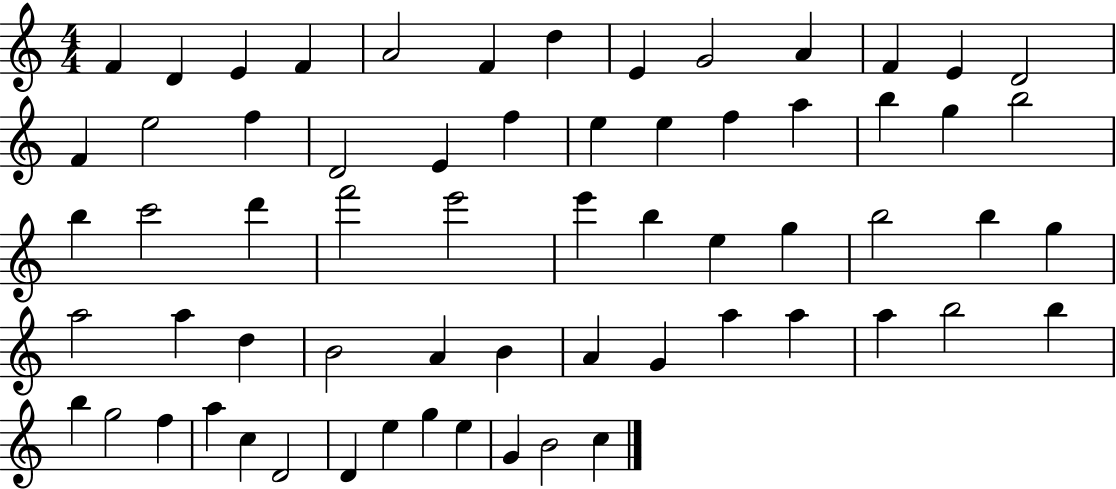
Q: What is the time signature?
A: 4/4